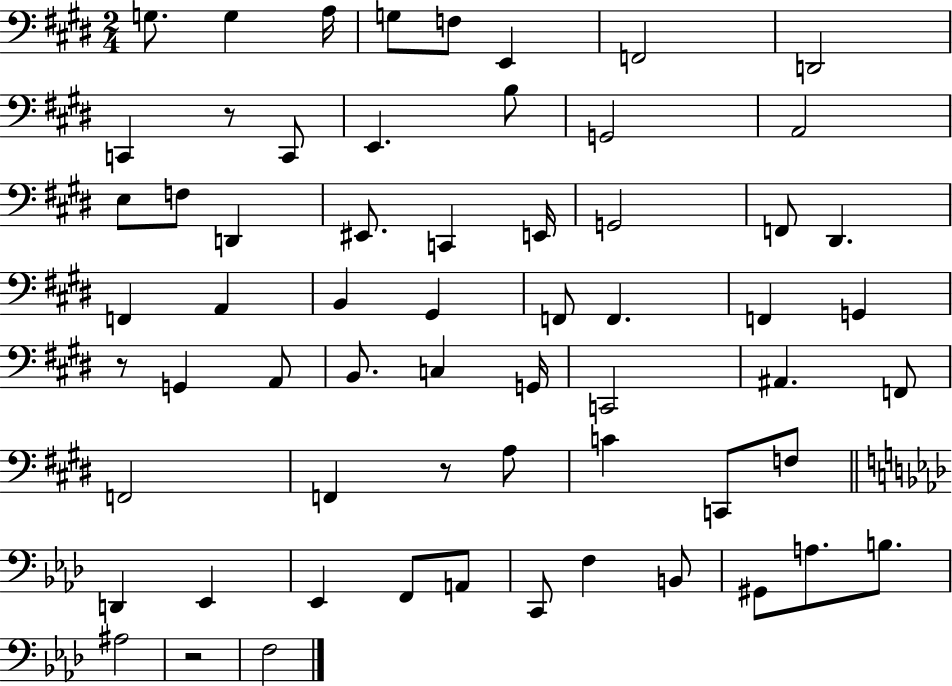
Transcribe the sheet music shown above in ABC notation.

X:1
T:
M:2/4
L:1/8
K:E clef=bass
=G,3/2 =G,2 A,/2 | =G, =F, E,,2 | =F,,4 | =D,,4 |
=C,,2 z =C,, | E,,3 B, | =G,,4 | A,,4 |
E, =F, =D,,2 | ^E,,3/2 =C,,2 =E,,/2 | =G,,4 | =F,, D,,3 |
=F,,2 A,,2 | B,,2 G,,2 | =F,, =F,,3 | =F,,2 =G,,2 |
z =G,,2 A,, | B,,3/2 =C,2 =G,,/2 | =C,,4 | ^A,,3 =F,, |
=F,,4 | =F,,2 z A, | =C2 =C,, =F, ||
K:Ab clef=bass
=D,,2 E,,2 | E,,2 F,, =A,, | C,, F,2 =B,, | ^G,, =A,3/2 =B,3/2 |
^A,4 | z4 | F,4 |]